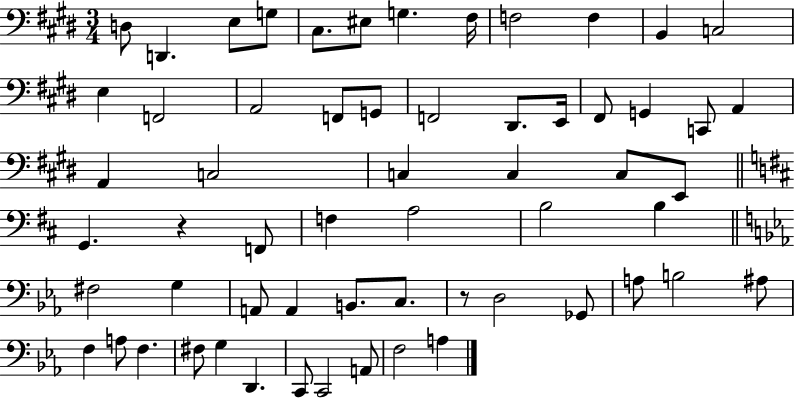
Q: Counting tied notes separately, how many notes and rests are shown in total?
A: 60